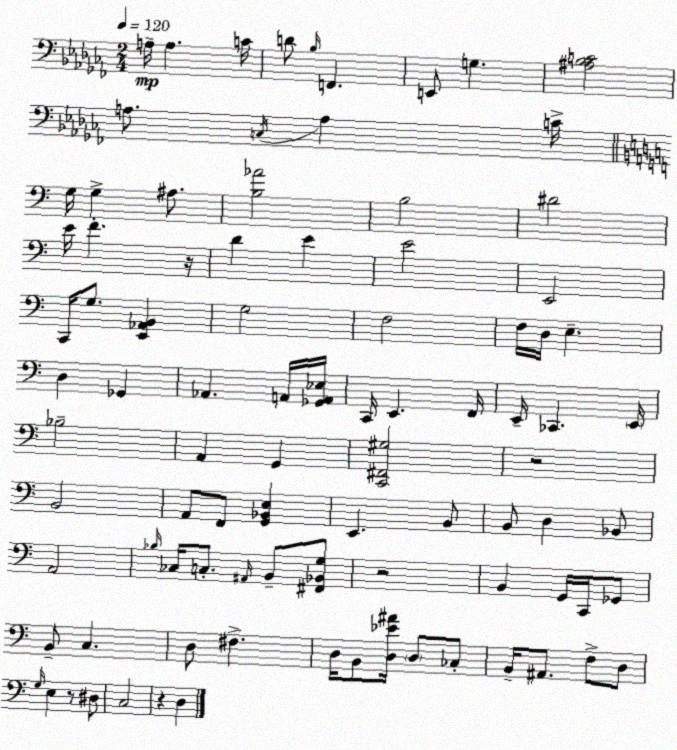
X:1
T:
M:2/4
L:1/8
Q:1/4=120
K:Abm clef=bass
!mp!!tenuto!=A,/2 =A,3 =C/2 | =D {B,/2} =F,,3 | =E,, =G,3 | [^A,B,=C]4 |
=A,3/2 {/=C,/2} =A,2 !accent!=C/2 ||
K:Am clef=bass
G,/2 !accent!G,2 ^A,3/2 | [B,_A]4 | B,4 | ^D4 |
E/2 .F3 z/2 | D2 E2 | E4 | E,,4 |
C,,/2 G,3/2 [E,,_A,,B,,]2 | G,4 | F,4 | F,/2 D,/2 !tenuto!E,3 |
D,2 _G,,2 | _A,,3 =A,,/2 [_G,,=A,,_E,]/2 | C,,/2 E,,3 F,,/2 | !tenuto!E,,/2 _C,,3 E,,/2 |
!tenuto!_B,4 | A,,2 G,,2 | [C,,^F,,^G,]4 | z4 |
B,,4 | A,, F,, [G,,_B,,E,]2 | E,,3 B,, | B,, D,2 _B,, |
A,,4 | {_B,/2} _C,/2 .=C,3/2 {^A,,/2} !tenuto!=B,, [^F,,_B,,G,] | z4 | B,,2 G,,/2 C,,/2 _G,, |
!tenuto!B,, C,3 | D, !accent!^F,3 | D,/2 B,, [D,_E^A]/2 D, ._C, | !tenuto!B,,/2 ^A,,3/2 !accent!F, D, |
{G,/2} E,2 z ^D, | C,4 | z2 D,2 |]